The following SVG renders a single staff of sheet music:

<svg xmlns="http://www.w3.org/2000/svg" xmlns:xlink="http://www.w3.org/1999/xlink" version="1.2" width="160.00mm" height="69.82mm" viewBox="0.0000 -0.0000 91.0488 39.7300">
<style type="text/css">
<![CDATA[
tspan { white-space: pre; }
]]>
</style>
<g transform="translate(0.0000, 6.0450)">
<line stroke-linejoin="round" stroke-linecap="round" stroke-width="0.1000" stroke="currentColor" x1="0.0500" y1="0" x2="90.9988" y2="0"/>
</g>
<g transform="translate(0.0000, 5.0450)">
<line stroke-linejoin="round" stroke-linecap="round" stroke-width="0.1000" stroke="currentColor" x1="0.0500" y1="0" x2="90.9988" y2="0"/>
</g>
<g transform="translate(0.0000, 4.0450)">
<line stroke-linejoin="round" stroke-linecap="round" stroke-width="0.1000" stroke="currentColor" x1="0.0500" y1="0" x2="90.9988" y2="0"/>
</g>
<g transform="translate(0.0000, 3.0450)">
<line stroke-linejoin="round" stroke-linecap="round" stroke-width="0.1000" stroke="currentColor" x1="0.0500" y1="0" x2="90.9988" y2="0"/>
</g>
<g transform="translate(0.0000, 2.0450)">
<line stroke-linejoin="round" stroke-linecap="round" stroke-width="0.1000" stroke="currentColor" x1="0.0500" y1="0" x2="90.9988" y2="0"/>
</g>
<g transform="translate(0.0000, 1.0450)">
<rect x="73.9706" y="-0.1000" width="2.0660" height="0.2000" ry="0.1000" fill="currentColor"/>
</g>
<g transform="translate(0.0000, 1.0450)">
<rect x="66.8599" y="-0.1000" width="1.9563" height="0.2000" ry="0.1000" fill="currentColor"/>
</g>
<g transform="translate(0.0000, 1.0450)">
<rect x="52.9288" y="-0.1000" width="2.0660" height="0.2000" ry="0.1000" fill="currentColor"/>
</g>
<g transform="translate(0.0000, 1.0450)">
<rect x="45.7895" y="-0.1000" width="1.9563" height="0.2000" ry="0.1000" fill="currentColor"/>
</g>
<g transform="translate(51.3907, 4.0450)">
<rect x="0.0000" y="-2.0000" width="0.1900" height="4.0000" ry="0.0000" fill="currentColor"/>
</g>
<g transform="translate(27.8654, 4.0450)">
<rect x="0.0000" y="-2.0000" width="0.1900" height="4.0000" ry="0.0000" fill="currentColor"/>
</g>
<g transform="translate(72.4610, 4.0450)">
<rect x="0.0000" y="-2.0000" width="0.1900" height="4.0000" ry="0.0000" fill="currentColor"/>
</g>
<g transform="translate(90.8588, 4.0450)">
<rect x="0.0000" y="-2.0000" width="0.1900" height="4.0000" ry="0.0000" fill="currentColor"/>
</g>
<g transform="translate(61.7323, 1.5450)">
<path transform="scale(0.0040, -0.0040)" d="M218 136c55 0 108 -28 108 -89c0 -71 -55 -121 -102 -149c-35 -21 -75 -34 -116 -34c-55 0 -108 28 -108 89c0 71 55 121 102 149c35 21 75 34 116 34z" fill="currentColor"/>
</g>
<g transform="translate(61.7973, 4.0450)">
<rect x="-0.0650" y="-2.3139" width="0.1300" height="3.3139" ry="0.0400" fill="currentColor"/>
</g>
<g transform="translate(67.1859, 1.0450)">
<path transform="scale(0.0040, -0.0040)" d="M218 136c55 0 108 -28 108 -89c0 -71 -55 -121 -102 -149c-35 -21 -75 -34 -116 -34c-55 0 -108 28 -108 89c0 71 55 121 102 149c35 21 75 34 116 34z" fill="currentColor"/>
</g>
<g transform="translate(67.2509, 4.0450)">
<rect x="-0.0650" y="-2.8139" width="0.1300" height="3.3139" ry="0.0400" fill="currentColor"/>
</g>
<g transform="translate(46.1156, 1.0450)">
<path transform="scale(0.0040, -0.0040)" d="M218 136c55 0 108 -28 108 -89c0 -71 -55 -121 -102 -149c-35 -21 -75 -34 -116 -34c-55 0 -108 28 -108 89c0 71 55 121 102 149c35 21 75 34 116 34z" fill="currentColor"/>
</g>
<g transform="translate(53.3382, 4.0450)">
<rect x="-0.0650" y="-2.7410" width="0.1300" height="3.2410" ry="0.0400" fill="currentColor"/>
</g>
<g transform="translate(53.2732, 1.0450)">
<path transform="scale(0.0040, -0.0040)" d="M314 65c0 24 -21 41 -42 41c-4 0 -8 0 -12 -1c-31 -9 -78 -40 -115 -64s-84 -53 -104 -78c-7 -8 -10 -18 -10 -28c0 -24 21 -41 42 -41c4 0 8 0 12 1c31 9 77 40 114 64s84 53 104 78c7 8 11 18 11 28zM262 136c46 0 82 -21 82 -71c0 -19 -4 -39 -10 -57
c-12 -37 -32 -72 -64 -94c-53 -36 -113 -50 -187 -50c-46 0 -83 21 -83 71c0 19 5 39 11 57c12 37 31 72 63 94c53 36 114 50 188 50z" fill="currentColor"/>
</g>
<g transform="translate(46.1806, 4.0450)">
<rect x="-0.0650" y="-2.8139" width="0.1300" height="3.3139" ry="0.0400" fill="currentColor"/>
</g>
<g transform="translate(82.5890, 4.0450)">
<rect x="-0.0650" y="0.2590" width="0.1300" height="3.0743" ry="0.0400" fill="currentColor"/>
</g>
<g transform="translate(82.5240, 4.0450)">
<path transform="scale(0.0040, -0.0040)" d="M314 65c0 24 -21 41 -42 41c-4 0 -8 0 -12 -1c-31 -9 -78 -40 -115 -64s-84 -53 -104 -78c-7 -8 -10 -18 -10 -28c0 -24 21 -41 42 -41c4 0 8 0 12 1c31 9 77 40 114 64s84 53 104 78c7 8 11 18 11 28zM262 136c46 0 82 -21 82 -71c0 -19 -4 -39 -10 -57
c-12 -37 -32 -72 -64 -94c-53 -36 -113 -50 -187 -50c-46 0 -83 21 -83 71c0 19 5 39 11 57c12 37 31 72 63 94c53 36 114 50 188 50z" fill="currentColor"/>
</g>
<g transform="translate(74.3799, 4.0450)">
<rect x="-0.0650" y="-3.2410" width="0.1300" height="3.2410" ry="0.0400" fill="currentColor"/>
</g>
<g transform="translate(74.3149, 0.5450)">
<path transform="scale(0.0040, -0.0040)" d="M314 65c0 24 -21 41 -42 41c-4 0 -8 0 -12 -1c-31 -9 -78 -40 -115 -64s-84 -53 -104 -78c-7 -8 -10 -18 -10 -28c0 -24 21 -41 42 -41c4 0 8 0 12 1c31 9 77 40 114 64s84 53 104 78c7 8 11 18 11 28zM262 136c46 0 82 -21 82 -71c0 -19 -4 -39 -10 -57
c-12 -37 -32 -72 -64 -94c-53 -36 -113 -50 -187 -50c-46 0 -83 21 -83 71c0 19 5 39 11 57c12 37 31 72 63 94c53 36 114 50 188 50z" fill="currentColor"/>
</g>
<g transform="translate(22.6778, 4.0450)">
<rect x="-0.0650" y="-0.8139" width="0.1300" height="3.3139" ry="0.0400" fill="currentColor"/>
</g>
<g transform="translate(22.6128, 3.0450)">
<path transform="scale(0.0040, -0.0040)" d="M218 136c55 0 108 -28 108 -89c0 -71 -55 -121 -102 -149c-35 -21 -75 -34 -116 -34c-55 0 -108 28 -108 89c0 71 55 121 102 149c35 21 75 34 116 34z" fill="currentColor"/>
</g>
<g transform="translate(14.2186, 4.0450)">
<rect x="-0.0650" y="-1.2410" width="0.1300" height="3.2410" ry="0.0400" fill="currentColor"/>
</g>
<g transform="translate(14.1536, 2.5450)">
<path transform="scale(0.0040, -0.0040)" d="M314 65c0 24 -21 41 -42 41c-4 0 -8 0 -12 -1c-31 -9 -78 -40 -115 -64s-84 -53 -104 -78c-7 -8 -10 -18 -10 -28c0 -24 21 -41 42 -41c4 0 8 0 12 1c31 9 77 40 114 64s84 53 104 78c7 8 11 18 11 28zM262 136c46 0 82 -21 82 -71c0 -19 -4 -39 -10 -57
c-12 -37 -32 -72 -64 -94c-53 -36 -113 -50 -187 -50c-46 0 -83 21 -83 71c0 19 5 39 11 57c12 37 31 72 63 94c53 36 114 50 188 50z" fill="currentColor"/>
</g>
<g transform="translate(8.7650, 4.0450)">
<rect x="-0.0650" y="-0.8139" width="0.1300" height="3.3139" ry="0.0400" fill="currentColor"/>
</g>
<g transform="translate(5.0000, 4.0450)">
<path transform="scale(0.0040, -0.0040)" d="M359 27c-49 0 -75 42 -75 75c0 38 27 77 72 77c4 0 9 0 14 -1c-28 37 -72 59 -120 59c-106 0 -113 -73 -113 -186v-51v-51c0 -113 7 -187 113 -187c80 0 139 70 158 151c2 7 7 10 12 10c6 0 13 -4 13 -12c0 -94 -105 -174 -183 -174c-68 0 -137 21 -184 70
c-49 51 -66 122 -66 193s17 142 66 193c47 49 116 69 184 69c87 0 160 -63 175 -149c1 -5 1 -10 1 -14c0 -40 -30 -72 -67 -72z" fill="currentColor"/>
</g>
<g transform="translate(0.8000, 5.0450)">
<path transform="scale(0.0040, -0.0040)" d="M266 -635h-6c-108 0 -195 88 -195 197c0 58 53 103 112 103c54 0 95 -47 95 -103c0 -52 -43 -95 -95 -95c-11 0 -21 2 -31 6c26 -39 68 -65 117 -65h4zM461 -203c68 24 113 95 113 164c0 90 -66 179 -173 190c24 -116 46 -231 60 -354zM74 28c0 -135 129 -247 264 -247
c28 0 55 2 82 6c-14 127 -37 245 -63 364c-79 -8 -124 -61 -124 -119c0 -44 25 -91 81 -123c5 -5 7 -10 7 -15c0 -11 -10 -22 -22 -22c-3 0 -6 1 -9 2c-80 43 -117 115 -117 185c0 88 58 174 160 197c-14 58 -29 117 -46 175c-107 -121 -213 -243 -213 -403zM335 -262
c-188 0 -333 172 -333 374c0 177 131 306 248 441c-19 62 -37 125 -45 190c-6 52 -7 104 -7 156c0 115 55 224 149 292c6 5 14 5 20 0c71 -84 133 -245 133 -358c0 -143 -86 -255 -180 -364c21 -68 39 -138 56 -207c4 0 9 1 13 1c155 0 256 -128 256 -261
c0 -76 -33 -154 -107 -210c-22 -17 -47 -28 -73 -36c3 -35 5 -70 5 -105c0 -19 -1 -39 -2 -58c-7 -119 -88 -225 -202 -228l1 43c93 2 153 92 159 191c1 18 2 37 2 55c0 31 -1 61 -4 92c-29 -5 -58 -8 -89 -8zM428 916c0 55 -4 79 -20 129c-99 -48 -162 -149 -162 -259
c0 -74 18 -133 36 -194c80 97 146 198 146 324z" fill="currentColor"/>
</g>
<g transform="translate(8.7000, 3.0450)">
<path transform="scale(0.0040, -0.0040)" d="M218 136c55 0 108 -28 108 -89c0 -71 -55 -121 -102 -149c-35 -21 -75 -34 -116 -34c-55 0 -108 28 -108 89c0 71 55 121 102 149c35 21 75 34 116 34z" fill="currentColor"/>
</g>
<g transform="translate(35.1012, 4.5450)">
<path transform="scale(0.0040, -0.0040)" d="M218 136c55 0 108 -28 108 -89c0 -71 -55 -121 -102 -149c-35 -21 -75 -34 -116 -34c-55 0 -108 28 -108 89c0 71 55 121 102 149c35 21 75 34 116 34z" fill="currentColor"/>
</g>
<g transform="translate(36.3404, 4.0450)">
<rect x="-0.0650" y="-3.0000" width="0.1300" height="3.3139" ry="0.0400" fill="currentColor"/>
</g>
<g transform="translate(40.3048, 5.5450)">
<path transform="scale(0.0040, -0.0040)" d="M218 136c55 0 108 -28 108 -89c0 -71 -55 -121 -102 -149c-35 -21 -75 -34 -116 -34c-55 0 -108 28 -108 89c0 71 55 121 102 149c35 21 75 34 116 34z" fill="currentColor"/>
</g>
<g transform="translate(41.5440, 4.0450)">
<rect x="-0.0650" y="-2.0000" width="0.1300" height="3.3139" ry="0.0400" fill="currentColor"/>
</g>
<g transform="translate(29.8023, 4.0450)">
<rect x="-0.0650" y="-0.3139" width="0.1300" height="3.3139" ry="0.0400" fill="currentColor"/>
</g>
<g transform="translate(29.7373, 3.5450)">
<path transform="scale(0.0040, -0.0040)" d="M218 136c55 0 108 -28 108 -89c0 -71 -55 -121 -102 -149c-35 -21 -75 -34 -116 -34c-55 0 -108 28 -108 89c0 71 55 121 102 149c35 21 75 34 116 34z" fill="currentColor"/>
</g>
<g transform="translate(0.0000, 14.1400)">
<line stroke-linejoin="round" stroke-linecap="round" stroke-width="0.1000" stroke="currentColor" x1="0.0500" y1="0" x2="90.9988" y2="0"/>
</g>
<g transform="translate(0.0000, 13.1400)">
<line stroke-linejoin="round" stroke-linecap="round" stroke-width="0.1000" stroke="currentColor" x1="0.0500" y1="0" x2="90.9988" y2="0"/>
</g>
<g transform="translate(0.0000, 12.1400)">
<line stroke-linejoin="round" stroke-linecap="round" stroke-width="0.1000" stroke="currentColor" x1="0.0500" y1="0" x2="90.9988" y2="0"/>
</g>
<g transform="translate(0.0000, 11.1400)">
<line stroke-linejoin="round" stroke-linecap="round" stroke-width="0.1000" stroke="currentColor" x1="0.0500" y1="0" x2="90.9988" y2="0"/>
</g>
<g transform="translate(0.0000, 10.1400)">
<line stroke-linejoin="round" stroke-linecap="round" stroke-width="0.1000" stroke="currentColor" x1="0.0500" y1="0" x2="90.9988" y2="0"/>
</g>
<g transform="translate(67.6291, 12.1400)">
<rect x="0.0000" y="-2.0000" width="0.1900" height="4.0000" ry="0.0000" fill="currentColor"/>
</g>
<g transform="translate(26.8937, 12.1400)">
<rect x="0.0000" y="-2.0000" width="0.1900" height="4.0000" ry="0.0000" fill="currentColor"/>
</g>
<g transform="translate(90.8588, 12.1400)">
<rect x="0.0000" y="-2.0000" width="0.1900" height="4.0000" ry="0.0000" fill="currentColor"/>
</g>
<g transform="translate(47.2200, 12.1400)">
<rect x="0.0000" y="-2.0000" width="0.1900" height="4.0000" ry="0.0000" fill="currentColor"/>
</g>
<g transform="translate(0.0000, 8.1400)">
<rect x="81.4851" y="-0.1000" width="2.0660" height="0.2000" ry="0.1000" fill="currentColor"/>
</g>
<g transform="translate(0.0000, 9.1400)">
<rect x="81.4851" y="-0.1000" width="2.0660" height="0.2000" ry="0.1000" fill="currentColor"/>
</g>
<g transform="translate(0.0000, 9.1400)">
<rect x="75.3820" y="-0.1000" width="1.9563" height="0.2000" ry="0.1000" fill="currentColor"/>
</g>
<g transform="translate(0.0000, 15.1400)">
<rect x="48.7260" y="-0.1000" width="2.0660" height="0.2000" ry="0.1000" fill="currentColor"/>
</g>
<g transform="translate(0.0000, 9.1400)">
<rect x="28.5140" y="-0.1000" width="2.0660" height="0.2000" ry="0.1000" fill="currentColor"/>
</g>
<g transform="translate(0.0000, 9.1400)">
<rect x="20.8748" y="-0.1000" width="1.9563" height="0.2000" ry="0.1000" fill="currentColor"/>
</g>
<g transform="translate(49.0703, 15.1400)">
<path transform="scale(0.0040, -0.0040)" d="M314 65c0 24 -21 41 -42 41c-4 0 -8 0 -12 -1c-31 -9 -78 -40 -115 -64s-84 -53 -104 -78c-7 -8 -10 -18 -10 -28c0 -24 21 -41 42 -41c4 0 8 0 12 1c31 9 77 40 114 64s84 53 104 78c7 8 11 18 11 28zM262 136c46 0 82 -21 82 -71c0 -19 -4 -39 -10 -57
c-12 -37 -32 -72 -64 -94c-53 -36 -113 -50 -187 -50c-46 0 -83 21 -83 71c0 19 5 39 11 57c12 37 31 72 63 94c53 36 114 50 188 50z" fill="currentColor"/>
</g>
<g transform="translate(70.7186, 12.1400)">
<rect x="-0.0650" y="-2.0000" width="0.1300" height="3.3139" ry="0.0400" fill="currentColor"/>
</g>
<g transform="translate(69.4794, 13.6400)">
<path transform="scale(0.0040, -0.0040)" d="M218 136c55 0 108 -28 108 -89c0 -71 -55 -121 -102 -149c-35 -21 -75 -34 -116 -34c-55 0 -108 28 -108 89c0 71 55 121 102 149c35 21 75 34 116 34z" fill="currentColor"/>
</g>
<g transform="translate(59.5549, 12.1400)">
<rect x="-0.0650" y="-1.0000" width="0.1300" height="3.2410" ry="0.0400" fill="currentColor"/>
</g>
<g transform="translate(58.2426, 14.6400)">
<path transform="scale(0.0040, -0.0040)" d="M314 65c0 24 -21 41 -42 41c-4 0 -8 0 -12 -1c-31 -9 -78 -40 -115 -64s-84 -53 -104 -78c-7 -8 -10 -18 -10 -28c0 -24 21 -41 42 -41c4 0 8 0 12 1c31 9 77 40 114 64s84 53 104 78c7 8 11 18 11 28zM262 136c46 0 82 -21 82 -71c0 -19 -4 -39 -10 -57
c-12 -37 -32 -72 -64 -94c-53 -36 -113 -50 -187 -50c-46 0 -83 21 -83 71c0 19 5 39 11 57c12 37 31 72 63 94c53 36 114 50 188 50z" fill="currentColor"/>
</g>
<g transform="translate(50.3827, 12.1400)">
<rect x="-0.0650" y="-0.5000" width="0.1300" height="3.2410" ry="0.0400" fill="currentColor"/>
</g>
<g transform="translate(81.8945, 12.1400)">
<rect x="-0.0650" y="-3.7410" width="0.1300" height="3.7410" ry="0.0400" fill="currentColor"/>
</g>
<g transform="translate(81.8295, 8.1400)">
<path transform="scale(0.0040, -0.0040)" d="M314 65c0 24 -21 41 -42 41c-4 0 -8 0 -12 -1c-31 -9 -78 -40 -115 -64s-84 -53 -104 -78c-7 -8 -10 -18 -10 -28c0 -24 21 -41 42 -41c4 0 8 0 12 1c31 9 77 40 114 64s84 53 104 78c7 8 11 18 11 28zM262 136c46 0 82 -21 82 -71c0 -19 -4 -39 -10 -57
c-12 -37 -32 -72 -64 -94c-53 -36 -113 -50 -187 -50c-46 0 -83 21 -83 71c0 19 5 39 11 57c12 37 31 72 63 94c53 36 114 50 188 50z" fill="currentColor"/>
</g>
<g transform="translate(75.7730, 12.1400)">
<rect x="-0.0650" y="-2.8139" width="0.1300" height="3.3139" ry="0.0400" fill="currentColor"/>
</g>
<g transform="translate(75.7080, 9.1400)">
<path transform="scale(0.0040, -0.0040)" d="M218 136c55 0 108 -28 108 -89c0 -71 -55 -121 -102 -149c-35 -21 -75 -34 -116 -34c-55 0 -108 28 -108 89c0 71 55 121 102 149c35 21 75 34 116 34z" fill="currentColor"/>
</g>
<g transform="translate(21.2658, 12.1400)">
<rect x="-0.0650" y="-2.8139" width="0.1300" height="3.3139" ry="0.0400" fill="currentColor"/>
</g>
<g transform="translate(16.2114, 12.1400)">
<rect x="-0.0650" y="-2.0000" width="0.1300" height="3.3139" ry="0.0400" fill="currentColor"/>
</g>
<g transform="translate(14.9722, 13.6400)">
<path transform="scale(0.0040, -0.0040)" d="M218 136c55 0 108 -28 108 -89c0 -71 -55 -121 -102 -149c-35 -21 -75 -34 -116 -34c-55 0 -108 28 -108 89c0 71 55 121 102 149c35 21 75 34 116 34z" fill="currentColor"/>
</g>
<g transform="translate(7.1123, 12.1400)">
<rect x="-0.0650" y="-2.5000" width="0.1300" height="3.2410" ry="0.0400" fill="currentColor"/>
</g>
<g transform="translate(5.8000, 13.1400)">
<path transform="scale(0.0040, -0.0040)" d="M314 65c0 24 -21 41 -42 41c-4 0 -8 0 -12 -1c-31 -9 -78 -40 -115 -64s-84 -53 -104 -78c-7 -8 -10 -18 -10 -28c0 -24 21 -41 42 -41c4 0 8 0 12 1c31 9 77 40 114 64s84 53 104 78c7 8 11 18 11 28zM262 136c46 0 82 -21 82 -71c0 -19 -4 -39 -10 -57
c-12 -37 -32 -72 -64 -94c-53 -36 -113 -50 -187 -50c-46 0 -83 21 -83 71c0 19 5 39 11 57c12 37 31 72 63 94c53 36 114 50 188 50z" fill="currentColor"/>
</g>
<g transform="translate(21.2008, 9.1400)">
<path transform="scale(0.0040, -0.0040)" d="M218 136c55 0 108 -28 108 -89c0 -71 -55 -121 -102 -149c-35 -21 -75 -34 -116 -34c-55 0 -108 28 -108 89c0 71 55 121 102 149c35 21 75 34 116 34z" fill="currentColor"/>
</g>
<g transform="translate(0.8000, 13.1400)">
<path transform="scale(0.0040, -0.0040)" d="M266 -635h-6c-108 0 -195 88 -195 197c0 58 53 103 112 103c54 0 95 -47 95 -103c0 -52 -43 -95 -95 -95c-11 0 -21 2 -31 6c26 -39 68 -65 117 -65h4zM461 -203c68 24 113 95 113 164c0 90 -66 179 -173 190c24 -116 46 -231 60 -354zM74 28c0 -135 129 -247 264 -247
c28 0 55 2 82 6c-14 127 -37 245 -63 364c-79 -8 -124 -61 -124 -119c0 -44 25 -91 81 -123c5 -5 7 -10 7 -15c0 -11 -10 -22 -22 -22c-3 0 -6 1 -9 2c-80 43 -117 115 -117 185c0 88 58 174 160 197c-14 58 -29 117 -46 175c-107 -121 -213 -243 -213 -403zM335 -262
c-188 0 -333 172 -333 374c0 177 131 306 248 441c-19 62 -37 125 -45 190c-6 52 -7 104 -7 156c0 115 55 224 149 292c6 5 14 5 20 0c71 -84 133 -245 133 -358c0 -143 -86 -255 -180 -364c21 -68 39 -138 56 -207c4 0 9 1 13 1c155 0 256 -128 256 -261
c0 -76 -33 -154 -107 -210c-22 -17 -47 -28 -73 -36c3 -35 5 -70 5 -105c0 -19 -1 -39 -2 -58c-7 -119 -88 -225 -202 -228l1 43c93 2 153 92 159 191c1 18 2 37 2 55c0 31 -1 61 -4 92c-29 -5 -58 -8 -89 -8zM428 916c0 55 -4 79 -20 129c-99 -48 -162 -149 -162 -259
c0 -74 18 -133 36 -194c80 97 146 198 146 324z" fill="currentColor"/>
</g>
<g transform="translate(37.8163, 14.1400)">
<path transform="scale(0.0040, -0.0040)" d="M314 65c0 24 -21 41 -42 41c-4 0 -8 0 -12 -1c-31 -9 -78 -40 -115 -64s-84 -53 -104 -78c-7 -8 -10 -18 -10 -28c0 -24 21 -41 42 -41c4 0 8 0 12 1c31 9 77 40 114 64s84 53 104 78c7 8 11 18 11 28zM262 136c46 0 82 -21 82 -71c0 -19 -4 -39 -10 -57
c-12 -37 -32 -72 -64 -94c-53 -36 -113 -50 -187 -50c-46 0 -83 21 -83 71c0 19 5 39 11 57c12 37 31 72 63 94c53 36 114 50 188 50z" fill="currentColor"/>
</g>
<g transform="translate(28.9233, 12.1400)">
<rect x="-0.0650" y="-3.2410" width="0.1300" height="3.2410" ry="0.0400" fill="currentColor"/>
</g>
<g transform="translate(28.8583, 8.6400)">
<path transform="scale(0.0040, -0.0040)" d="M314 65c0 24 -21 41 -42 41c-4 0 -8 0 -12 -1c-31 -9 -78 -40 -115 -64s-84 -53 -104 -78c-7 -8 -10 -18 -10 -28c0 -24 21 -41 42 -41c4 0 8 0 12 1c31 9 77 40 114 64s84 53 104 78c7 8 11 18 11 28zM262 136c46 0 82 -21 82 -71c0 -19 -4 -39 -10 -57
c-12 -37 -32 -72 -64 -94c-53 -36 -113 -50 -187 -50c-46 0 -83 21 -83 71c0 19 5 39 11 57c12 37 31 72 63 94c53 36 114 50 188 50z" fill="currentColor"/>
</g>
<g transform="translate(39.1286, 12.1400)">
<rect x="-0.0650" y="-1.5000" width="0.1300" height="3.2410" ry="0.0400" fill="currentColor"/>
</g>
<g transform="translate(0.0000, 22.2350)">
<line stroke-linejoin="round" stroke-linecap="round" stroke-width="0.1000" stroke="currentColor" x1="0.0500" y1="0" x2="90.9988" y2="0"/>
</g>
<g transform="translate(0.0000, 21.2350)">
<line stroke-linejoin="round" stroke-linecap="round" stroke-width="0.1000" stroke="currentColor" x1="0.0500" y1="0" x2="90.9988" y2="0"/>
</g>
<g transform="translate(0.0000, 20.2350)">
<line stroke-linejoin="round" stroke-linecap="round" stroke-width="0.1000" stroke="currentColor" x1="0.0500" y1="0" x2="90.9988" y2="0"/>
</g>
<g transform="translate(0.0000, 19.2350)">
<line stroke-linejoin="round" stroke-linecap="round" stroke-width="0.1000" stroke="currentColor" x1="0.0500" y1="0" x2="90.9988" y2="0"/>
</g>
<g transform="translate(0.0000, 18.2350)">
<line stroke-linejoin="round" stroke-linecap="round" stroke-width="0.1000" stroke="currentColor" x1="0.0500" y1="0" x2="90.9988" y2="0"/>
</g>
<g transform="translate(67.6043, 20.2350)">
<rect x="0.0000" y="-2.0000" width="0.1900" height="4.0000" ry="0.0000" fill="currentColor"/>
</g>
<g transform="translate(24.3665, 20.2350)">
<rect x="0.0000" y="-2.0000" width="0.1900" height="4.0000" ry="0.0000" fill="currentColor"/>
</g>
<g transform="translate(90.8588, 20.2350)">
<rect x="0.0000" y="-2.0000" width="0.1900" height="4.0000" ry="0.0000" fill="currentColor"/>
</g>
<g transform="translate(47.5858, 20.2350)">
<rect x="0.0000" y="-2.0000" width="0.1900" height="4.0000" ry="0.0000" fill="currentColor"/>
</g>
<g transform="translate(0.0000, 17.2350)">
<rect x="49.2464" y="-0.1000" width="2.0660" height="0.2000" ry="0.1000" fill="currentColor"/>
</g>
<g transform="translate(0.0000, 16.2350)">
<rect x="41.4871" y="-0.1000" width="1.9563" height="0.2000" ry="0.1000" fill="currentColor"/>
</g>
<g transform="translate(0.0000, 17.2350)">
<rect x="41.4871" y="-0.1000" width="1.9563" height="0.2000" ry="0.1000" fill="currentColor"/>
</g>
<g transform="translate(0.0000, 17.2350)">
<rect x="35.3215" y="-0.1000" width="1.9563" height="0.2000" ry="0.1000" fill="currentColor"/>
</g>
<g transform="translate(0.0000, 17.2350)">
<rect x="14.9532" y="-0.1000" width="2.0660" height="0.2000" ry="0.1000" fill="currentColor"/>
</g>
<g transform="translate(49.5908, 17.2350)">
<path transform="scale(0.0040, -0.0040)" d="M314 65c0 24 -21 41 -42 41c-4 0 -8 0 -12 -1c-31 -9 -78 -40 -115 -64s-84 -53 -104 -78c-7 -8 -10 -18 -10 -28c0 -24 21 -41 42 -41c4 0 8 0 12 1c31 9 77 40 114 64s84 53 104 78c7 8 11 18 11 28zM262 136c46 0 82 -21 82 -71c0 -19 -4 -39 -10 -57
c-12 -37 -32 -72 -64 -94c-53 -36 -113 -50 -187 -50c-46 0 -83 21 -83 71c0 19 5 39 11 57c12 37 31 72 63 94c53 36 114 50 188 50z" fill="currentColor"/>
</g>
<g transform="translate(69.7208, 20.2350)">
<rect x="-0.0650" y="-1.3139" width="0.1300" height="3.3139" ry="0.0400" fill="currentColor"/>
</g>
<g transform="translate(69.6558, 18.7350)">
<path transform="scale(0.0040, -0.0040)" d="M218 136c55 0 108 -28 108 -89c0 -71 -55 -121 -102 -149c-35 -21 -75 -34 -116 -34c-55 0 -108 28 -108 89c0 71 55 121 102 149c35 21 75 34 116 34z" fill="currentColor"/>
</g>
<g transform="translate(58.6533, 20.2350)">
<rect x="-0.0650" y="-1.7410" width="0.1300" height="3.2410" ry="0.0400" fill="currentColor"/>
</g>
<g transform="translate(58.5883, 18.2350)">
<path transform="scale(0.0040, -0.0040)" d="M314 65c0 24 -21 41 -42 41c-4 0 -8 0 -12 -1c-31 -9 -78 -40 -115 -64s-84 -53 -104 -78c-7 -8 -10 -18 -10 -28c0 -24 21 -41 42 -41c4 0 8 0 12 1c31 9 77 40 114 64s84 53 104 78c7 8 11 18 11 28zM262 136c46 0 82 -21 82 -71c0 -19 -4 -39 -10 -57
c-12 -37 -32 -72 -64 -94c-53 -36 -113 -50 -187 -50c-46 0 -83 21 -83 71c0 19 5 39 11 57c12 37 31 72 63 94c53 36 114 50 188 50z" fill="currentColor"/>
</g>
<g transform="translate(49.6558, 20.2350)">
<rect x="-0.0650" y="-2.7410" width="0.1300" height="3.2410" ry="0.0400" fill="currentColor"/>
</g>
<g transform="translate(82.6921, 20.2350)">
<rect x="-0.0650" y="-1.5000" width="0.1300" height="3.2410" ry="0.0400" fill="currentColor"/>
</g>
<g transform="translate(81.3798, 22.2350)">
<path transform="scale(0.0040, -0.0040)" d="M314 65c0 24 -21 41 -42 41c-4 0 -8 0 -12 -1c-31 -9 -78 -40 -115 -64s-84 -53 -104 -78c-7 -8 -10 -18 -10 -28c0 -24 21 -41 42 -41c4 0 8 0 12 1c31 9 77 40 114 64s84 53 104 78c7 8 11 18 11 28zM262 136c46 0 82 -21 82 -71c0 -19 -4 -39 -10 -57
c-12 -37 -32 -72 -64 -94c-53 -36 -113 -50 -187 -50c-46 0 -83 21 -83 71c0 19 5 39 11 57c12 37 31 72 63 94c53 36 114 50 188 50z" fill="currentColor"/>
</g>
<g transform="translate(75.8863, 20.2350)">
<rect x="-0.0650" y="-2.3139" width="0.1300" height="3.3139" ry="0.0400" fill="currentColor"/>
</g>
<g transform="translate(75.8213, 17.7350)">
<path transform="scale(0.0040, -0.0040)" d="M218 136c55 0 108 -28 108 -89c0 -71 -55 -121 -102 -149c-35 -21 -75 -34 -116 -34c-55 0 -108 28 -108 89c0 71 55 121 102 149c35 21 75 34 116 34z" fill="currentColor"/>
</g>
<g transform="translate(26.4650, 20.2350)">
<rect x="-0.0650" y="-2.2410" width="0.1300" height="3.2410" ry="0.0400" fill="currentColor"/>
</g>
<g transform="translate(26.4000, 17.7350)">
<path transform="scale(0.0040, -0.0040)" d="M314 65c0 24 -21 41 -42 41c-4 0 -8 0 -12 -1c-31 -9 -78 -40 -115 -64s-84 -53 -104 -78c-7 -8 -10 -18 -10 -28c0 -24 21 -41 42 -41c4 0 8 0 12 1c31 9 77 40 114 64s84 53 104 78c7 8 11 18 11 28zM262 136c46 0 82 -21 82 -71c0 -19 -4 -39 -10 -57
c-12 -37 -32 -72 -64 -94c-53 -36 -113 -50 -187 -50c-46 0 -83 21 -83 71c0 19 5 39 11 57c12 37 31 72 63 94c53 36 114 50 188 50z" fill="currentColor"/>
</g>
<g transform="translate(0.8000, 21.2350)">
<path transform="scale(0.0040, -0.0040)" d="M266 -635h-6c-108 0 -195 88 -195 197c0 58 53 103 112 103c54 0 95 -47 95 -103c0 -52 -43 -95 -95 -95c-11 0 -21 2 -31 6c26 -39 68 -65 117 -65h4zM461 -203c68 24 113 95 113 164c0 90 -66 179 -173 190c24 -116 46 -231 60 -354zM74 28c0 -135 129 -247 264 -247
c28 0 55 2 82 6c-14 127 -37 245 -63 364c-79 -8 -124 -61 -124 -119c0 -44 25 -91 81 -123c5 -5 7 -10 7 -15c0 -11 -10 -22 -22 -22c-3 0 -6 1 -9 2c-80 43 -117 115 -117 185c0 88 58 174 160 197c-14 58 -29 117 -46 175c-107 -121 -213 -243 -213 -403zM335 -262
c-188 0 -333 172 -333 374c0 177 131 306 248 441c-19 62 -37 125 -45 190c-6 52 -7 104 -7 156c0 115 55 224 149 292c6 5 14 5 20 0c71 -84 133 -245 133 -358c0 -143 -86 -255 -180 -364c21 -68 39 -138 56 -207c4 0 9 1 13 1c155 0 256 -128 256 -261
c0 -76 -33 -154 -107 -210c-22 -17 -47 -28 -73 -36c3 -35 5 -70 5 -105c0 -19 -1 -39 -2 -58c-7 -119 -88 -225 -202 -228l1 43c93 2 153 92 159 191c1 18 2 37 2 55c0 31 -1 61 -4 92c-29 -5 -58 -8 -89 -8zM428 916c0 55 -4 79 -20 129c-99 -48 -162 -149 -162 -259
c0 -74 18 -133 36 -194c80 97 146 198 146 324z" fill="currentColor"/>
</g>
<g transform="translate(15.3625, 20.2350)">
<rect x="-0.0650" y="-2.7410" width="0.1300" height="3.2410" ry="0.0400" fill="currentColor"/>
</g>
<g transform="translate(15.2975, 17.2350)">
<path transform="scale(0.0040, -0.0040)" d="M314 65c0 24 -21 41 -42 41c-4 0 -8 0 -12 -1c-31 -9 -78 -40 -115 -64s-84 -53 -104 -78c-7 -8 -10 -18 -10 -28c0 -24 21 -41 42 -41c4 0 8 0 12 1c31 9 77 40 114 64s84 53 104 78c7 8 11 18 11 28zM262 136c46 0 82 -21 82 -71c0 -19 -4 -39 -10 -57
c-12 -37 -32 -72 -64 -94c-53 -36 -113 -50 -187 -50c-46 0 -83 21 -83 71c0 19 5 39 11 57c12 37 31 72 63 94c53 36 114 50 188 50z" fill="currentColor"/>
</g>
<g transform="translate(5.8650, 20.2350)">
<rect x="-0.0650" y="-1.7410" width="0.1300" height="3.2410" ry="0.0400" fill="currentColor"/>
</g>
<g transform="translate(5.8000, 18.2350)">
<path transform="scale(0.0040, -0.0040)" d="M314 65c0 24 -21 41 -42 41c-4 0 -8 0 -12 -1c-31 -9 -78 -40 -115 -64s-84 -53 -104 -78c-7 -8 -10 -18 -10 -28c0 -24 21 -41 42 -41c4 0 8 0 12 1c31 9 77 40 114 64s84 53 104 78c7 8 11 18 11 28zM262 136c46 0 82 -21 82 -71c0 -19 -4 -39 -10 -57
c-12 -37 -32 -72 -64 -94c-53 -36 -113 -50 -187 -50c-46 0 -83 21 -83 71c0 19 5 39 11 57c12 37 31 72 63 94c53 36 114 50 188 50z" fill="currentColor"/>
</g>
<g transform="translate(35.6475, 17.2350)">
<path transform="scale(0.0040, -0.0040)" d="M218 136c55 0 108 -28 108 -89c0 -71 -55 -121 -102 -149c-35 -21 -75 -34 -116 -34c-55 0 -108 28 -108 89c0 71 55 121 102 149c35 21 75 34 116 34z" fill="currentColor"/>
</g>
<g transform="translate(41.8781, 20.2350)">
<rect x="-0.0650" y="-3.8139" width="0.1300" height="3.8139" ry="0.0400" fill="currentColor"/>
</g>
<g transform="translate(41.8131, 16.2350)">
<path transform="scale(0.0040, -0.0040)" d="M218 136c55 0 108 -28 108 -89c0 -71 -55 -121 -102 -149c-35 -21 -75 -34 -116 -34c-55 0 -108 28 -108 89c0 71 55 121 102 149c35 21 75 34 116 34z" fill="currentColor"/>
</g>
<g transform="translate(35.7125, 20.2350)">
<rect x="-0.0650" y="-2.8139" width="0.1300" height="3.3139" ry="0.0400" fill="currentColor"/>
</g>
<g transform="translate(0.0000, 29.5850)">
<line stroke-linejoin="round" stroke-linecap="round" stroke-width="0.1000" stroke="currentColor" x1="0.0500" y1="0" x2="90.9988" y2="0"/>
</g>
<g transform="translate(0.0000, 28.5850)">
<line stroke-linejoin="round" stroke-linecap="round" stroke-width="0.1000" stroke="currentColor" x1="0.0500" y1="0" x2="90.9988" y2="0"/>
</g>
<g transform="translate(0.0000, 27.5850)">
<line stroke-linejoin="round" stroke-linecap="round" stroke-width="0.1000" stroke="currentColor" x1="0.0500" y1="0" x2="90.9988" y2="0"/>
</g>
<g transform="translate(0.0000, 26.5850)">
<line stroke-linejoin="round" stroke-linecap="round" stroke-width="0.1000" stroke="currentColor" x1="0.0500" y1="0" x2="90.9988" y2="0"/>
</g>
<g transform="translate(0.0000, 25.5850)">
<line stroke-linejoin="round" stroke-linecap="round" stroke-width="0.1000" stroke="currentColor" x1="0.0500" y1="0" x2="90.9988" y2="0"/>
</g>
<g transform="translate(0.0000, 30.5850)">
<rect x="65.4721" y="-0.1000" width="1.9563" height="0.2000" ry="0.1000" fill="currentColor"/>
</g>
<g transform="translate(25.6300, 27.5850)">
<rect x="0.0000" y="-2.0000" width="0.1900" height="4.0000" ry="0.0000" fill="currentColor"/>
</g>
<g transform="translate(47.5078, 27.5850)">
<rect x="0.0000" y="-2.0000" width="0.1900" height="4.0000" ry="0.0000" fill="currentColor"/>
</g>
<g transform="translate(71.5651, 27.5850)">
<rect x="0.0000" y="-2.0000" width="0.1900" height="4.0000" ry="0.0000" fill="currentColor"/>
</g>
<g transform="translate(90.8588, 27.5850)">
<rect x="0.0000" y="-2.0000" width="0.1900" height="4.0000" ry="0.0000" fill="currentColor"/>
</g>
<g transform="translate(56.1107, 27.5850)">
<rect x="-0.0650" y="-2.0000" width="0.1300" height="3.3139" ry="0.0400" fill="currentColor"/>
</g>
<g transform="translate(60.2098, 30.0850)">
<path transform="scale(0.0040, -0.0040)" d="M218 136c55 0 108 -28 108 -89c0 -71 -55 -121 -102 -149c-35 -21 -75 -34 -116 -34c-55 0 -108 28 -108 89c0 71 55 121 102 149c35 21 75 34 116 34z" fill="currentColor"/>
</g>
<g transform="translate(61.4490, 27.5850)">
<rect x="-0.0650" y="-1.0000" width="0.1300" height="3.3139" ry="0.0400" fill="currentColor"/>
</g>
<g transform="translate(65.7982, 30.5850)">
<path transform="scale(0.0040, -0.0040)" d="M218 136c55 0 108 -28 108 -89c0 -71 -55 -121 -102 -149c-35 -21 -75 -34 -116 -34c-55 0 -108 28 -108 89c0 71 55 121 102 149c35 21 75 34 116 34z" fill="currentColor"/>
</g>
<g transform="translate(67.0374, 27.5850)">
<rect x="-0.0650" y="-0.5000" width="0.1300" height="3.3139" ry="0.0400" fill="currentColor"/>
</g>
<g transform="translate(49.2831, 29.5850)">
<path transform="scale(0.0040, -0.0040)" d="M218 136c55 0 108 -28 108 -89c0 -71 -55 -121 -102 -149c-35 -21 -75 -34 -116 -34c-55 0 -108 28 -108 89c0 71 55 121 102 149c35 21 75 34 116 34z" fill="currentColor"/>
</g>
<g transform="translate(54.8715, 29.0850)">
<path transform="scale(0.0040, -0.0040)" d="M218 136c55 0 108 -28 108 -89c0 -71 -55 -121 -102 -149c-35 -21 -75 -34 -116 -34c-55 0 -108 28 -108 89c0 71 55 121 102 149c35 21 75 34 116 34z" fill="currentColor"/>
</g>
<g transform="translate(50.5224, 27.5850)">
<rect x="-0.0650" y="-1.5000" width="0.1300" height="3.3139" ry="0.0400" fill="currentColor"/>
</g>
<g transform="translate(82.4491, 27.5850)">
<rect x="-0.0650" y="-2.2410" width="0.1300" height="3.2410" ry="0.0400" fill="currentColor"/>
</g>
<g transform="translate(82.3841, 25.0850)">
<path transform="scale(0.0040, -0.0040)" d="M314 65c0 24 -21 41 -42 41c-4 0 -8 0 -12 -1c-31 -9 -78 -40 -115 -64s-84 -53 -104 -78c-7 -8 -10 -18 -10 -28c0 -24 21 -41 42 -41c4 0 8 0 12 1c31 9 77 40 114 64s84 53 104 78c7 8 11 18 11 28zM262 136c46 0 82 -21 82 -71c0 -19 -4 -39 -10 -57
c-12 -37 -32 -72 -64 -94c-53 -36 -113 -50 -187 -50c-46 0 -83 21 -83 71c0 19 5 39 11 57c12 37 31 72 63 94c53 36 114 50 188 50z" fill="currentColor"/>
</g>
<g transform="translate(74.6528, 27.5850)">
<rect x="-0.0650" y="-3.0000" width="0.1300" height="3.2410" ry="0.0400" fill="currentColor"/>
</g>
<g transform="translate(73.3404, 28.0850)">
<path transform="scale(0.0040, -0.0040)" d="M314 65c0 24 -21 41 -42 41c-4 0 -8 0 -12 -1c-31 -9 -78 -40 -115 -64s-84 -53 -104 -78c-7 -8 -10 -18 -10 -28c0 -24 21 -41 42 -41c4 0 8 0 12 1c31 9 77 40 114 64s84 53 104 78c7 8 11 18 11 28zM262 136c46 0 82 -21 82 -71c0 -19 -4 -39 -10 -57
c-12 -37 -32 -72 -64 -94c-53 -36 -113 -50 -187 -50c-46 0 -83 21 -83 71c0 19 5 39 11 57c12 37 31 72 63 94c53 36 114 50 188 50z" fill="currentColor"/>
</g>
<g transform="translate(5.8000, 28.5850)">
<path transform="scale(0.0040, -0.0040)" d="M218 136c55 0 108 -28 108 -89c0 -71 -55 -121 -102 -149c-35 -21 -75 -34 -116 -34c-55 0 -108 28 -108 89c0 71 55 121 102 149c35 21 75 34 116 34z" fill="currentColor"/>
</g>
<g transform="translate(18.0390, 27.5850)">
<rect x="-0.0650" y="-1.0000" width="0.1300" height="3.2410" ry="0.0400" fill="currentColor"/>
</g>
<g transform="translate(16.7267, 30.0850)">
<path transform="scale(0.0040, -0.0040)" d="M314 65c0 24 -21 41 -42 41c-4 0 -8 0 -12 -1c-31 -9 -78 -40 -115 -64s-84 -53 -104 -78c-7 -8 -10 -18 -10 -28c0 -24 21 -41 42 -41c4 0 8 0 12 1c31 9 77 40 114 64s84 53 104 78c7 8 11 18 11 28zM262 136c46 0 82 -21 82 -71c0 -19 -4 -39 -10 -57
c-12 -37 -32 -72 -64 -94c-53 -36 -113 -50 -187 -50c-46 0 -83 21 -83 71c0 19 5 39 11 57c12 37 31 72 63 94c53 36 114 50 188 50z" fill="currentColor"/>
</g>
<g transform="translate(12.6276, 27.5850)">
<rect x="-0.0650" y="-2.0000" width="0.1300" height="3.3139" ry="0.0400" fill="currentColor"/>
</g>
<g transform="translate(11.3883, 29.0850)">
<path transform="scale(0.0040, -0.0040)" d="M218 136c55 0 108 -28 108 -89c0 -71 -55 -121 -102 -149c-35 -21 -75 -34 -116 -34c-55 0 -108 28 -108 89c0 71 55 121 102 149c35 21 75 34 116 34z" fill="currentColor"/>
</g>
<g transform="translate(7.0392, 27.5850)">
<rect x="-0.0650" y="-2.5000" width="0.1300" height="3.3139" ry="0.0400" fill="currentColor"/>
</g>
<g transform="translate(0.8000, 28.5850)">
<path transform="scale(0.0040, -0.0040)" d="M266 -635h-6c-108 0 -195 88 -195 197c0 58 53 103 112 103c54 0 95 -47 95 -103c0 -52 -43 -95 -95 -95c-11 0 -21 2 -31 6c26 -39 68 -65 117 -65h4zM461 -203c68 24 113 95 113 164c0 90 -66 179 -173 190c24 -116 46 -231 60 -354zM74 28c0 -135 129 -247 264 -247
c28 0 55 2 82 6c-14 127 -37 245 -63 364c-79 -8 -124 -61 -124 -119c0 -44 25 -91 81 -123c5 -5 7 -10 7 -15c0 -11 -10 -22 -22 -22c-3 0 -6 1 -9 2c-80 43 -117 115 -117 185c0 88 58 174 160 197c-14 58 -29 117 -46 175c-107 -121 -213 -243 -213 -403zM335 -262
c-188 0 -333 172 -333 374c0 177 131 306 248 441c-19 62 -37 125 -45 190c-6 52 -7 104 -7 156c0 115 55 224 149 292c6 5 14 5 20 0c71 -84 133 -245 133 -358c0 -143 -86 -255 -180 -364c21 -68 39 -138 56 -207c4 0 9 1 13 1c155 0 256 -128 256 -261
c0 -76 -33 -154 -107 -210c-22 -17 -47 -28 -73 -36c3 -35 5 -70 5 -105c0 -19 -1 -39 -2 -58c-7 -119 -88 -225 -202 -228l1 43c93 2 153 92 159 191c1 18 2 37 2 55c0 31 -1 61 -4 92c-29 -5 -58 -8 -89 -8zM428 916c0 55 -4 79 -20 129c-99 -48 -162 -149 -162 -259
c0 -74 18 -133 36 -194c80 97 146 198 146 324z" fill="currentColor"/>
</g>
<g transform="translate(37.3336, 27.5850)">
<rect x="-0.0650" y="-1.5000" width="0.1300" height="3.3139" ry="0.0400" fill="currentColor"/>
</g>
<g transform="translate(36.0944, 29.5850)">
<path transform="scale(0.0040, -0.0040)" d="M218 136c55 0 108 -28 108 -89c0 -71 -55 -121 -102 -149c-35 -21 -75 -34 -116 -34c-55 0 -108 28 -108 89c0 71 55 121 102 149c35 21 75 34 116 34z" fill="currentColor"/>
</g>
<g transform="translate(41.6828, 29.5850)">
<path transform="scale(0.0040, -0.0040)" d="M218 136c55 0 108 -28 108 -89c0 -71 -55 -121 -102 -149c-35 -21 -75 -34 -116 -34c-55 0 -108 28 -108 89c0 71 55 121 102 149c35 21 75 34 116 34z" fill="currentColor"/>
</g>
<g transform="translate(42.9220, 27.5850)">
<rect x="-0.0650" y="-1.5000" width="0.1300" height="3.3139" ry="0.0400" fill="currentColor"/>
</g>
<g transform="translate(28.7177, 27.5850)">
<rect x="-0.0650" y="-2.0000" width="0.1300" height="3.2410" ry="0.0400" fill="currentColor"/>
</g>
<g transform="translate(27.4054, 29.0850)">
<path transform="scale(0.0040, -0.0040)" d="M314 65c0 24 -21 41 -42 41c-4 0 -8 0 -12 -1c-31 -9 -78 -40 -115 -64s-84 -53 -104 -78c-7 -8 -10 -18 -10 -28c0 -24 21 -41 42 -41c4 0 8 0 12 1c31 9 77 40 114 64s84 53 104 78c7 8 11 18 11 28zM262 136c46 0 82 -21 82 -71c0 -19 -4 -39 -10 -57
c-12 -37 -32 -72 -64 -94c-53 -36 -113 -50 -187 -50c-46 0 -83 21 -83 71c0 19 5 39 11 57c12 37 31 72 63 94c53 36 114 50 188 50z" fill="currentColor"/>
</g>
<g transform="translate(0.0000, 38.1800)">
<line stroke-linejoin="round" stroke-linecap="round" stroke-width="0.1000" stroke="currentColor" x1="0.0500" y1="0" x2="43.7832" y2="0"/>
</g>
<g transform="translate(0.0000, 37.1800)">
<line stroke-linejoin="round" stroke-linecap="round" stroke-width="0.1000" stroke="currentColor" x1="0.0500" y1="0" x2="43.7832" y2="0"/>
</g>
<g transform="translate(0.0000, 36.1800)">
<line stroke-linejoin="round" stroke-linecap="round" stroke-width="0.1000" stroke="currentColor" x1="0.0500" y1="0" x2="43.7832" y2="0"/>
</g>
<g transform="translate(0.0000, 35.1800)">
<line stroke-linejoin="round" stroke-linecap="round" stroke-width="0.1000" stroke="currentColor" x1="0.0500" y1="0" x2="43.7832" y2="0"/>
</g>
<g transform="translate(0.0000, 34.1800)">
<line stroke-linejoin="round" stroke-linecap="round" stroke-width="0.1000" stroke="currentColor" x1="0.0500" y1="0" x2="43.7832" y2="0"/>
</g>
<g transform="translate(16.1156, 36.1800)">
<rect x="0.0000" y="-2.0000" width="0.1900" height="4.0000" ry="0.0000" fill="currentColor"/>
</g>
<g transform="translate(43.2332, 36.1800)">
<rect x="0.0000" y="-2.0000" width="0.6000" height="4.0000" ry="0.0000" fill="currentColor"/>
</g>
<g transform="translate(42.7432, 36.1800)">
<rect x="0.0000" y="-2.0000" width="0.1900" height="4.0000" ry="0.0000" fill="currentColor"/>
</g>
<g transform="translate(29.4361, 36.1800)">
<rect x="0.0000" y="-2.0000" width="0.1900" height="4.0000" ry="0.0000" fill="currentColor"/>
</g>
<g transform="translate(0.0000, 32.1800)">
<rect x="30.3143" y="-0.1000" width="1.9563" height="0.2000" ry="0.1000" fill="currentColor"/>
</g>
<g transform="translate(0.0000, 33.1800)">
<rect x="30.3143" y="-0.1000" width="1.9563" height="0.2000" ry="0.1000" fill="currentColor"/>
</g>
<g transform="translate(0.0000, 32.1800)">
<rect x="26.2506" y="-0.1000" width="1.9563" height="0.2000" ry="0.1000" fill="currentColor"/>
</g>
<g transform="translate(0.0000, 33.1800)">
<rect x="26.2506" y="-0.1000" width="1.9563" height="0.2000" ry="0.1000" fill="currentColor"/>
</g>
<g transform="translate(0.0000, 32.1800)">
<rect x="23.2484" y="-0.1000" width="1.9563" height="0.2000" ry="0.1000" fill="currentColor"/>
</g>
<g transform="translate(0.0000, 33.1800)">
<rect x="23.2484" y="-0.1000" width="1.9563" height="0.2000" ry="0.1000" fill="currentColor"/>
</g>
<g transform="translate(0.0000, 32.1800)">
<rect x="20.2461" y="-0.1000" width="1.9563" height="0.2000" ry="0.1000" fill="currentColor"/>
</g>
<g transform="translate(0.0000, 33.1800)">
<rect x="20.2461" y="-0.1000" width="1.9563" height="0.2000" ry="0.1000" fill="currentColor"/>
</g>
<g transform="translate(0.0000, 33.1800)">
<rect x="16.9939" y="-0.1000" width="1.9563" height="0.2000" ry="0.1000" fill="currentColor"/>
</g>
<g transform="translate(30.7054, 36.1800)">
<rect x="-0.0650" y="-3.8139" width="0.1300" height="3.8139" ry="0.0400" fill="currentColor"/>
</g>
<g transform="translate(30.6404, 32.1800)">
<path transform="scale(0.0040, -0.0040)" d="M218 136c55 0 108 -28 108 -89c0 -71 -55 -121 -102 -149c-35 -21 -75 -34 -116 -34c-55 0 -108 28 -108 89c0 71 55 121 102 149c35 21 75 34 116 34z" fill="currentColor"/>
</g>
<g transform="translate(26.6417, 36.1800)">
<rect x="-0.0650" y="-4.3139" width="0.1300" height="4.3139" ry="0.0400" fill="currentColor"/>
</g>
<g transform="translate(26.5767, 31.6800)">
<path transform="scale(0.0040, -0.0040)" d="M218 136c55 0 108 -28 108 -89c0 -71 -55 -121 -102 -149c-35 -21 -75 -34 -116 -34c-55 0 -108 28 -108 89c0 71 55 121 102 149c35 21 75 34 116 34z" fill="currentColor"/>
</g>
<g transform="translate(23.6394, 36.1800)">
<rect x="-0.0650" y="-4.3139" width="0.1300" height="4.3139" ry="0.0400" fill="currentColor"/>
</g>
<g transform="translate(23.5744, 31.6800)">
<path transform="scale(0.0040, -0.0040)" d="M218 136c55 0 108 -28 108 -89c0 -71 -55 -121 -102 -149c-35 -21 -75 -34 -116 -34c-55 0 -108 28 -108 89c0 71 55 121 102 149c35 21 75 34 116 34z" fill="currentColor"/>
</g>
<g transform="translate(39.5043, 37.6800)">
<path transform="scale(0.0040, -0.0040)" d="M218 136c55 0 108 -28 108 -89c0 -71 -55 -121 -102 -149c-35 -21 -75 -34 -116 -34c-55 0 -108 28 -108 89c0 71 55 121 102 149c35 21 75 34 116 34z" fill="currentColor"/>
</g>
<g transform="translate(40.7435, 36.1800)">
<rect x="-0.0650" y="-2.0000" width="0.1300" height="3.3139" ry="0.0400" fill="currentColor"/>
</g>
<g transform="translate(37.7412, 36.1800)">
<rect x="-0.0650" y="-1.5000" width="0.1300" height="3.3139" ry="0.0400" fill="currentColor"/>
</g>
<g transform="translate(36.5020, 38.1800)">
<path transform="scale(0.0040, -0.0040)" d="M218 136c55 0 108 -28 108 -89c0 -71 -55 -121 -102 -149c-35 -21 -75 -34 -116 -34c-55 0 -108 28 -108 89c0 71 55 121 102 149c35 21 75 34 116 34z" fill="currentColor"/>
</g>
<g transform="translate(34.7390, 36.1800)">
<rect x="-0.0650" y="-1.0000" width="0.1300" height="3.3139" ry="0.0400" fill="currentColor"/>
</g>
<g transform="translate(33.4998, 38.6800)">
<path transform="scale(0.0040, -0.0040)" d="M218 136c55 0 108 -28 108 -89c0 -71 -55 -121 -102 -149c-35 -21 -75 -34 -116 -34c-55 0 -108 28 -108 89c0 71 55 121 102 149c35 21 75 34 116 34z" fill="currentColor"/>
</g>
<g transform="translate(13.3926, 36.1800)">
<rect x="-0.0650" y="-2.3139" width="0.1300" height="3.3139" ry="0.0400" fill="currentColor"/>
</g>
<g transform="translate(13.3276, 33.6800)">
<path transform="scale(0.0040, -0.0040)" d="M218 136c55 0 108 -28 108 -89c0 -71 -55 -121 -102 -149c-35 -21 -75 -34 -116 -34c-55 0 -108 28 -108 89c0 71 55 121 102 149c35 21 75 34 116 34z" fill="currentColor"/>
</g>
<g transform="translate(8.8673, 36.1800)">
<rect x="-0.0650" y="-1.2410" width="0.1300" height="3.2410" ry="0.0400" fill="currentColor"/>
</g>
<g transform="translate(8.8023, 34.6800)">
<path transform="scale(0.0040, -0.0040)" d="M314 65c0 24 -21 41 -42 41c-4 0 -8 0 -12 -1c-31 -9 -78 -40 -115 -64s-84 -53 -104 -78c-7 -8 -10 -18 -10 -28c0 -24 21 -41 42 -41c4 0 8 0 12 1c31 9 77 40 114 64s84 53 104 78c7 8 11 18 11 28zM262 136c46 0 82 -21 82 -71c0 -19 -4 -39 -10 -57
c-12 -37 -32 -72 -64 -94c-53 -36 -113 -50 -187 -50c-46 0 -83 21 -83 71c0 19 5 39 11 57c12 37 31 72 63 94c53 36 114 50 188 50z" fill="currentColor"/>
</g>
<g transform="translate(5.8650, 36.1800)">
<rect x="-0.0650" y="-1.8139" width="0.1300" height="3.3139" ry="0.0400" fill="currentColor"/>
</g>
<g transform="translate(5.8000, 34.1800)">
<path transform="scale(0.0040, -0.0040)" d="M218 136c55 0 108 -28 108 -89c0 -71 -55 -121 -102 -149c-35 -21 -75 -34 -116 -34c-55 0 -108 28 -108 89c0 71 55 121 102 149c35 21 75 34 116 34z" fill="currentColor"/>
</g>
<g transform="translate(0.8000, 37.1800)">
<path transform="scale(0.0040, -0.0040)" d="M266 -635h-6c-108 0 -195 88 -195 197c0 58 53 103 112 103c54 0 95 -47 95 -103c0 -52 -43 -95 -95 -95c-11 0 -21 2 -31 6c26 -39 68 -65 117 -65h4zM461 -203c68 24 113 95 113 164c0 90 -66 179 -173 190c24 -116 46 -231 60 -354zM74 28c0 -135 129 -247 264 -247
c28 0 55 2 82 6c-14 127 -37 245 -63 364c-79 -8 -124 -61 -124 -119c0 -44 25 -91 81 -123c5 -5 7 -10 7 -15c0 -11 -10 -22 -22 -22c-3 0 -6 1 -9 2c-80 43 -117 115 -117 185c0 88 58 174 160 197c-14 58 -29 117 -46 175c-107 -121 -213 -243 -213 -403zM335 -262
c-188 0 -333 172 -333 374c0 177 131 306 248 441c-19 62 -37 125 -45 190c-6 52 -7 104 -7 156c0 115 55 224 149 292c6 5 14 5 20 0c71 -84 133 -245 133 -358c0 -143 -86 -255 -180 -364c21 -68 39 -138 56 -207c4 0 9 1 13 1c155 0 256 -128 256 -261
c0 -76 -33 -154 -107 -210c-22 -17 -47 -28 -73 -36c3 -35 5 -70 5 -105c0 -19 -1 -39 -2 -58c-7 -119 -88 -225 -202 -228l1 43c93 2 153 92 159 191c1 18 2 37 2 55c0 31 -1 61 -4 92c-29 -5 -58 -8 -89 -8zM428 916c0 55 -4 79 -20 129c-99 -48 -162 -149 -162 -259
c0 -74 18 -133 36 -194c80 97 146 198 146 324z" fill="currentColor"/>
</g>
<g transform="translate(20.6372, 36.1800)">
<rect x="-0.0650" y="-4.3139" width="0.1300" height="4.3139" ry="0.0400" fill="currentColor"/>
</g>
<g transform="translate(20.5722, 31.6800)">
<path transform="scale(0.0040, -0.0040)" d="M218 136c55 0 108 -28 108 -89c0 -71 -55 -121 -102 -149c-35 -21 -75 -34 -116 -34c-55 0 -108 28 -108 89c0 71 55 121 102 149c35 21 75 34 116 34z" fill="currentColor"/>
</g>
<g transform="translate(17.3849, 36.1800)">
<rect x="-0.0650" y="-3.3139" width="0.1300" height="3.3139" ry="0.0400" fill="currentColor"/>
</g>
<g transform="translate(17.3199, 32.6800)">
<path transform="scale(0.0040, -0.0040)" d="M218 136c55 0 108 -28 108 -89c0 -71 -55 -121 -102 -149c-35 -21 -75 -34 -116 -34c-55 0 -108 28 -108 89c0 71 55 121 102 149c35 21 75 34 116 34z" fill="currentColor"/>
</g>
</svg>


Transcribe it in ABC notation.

X:1
T:
M:C
L:1/8
K:C
d2 e4 d2 | c2 A2 F2 a2 | a4 g2 a2 | b4 B4 |
G4 F2 a2 | b4 E4 | C4 D4 | F2 a2 c'4 |
f4 a4 | g4 a2 c'2 | a4 f4 | e2 g2 E4 |
G2 F2 D4 | F4 E2 E2 | E2 F2 D2 C2 | A4 g4 |
f2 e4 g2 | b2 d'2 d'2 d'2 | c'2 D2 E2 F2 |]